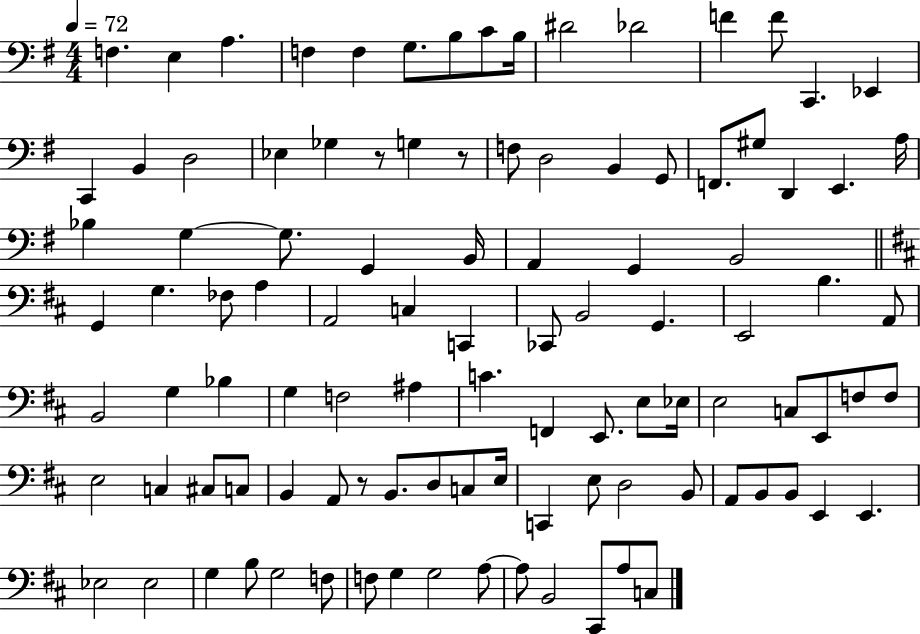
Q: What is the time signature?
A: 4/4